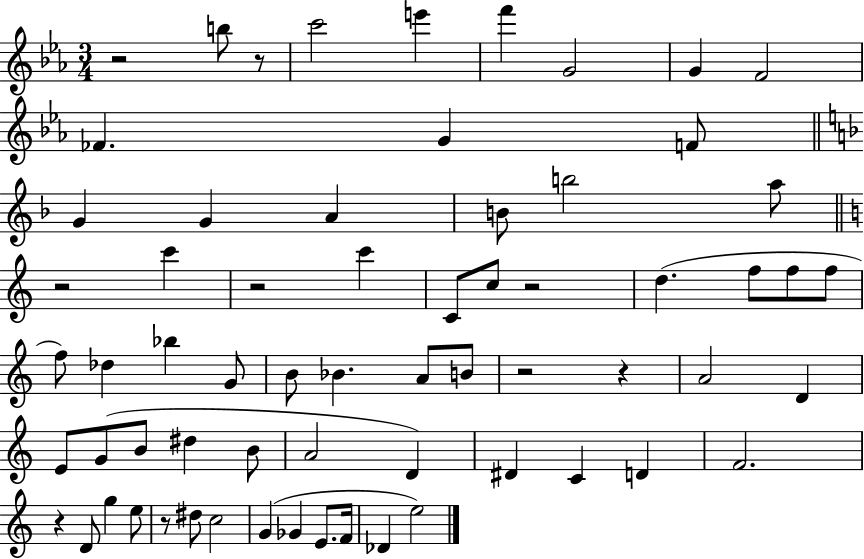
{
  \clef treble
  \numericTimeSignature
  \time 3/4
  \key ees \major
  r2 b''8 r8 | c'''2 e'''4 | f'''4 g'2 | g'4 f'2 | \break fes'4. g'4 f'8 | \bar "||" \break \key f \major g'4 g'4 a'4 | b'8 b''2 a''8 | \bar "||" \break \key c \major r2 c'''4 | r2 c'''4 | c'8 c''8 r2 | d''4.( f''8 f''8 f''8 | \break f''8) des''4 bes''4 g'8 | b'8 bes'4. a'8 b'8 | r2 r4 | a'2 d'4 | \break e'8 g'8( b'8 dis''4 b'8 | a'2 d'4) | dis'4 c'4 d'4 | f'2. | \break r4 d'8 g''4 e''8 | r8 dis''8 c''2 | g'4( ges'4 e'8. f'16 | des'4 e''2) | \break \bar "|."
}